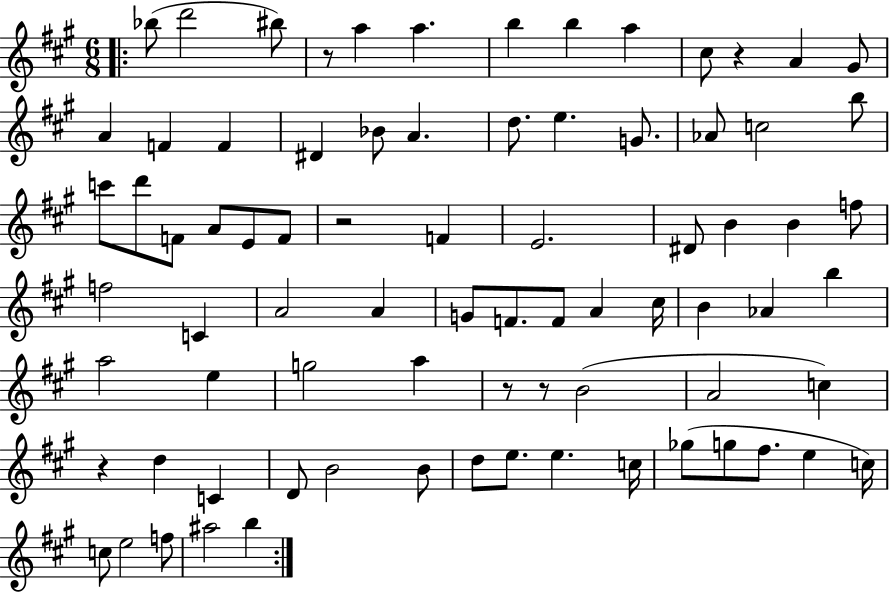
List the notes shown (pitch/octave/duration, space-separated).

Bb5/e D6/h B#5/e R/e A5/q A5/q. B5/q B5/q A5/q C#5/e R/q A4/q G#4/e A4/q F4/q F4/q D#4/q Bb4/e A4/q. D5/e. E5/q. G4/e. Ab4/e C5/h B5/e C6/e D6/e F4/e A4/e E4/e F4/e R/h F4/q E4/h. D#4/e B4/q B4/q F5/e F5/h C4/q A4/h A4/q G4/e F4/e. F4/e A4/q C#5/s B4/q Ab4/q B5/q A5/h E5/q G5/h A5/q R/e R/e B4/h A4/h C5/q R/q D5/q C4/q D4/e B4/h B4/e D5/e E5/e. E5/q. C5/s Gb5/e G5/e F#5/e. E5/q C5/s C5/e E5/h F5/e A#5/h B5/q